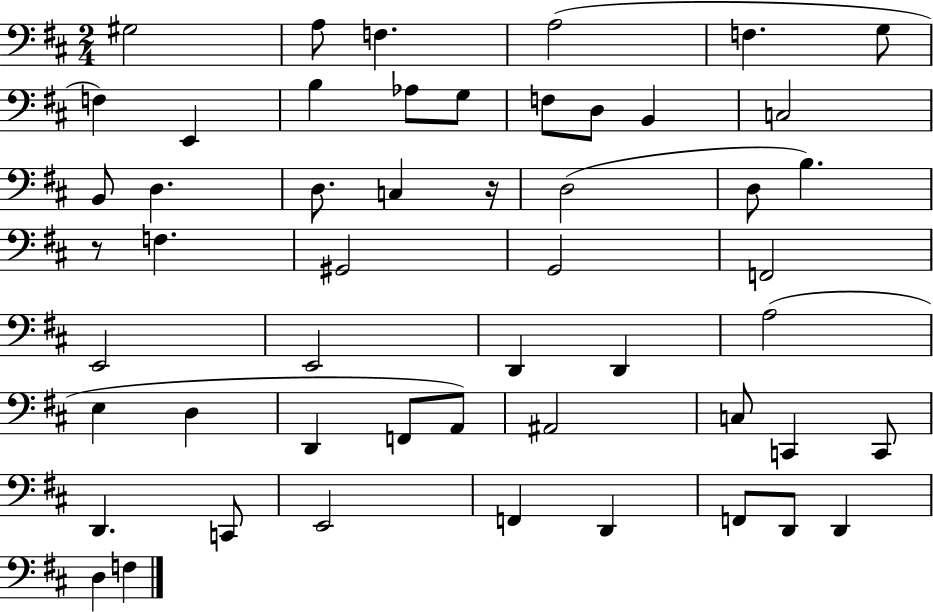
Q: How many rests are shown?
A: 2